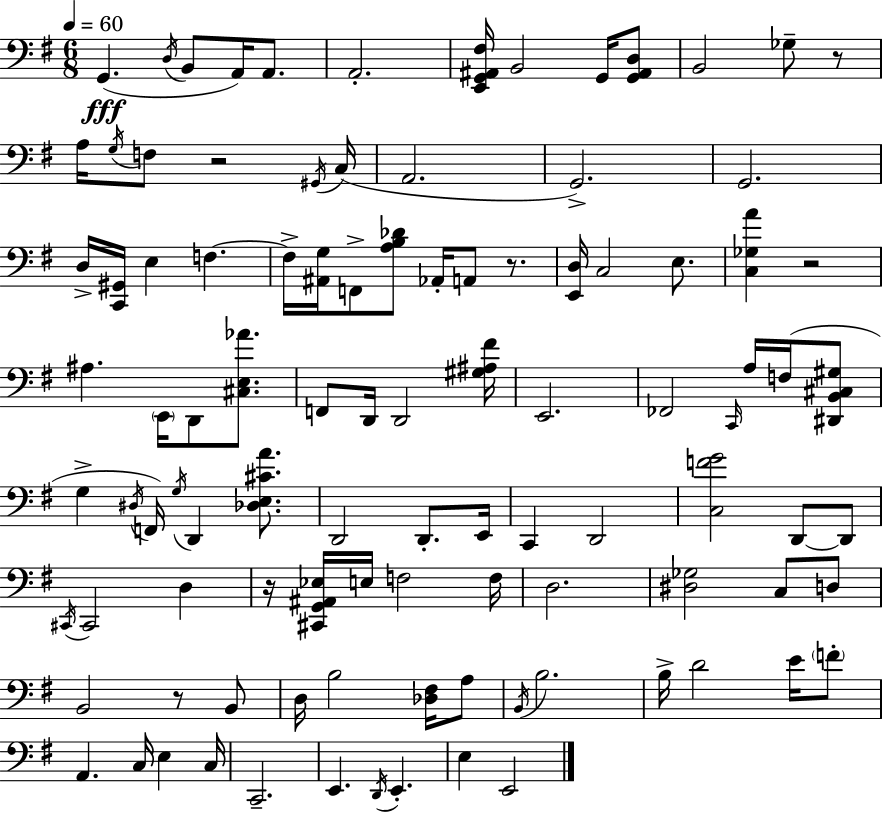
{
  \clef bass
  \numericTimeSignature
  \time 6/8
  \key e \minor
  \tempo 4 = 60
  g,4.(\fff \acciaccatura { d16 } b,8 a,16) a,8. | a,2.-. | <e, g, ais, fis>16 b,2 g,16 <g, ais, d>8 | b,2 ges8-- r8 | \break a16 \acciaccatura { g16 } f8 r2 \acciaccatura { gis,16 }( c16 | a,2. | g,2.->) | g,2. | \break d16-> <c, gis,>16 e4 f4.~ | f16-> <ais, g>16 f,8-> <a b des'>8 aes,16-. a,8 r8. | <e, d>16 c2 e8. | <c ges a'>4 r2 | \break ais4. \parenthesize e,16 d,8 <cis e aes'>8. | f,8 d,16 d,2 <gis ais fis'>16 | e,2. | fes,2 \grace { c,16 } a16 f16( <dis, b, cis gis>8 | \break g4-> \acciaccatura { dis16 }) f,16 \acciaccatura { g16 } d,4 <des e cis' a'>8. | d,2 d,8.-. e,16 | c,4 d,2 | <c f' g'>2 d,8~ d,8 | \break \acciaccatura { cis,16 } cis,2 d4 | r16 <cis, g, ais, ees>16 e16 f2 f16 | d2. | <dis ges>2 c8 d8 | \break b,2 r8 b,8 | d16 b2 <des fis>16 a8 | \acciaccatura { b,16 } b2. | b16-> d'2 e'16 \parenthesize f'8-. | \break a,4. c16 e4 c16 | c,2.-- | e,4. \acciaccatura { d,16 } e,4.-. | e4 e,2 | \break \bar "|."
}